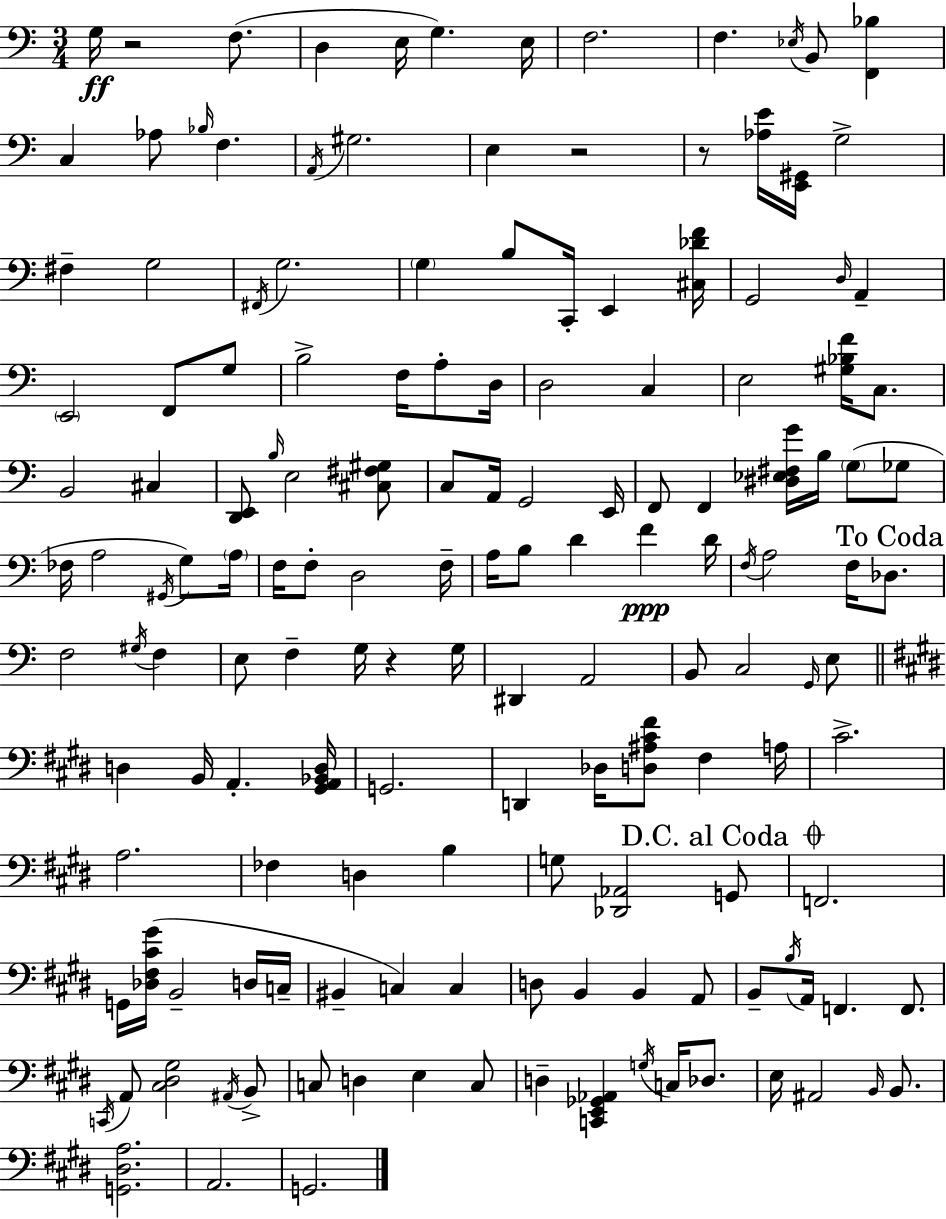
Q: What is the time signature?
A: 3/4